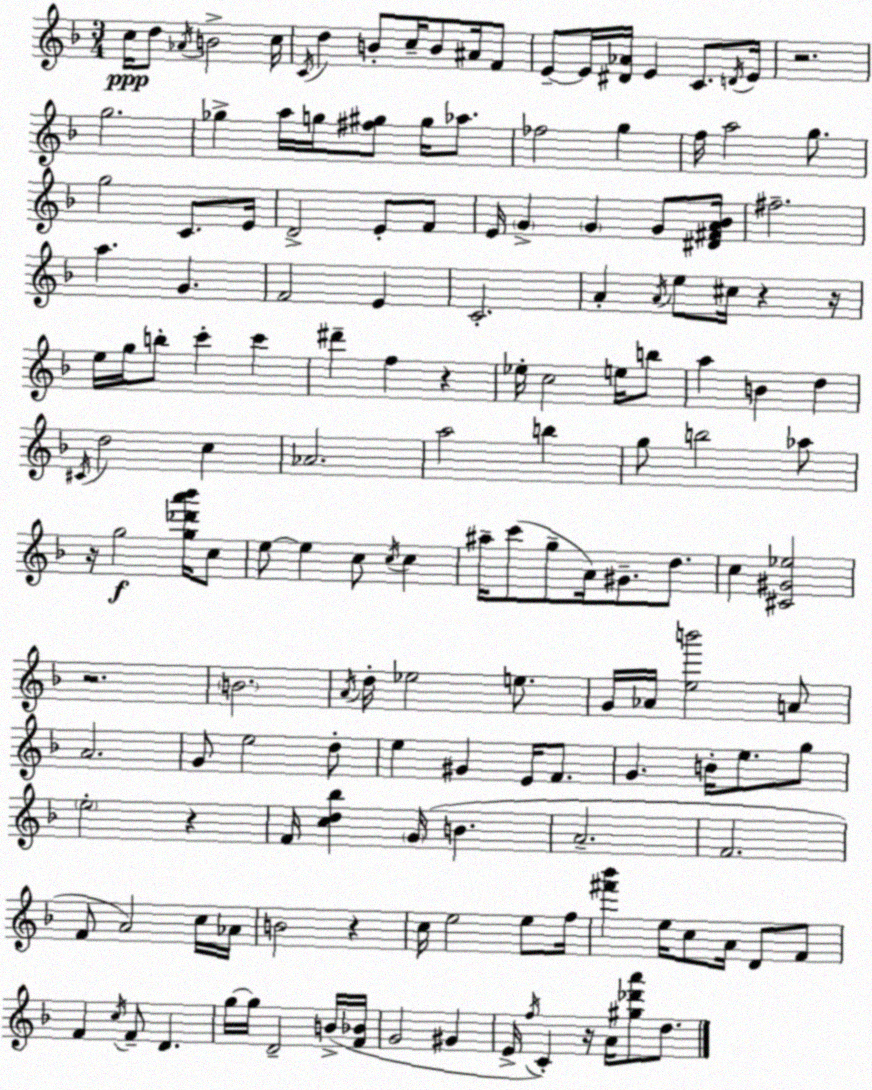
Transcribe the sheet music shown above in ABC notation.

X:1
T:
M:3/4
L:1/8
K:F
!ppp!c/2 d {/_A/2} !accent!=B4 c/2 | {/C/2} d2 .=B !tenuto!c/2 =B ^A/2 F | !tenuto!E- E/2 [^D_A]/2 E2 C3/2 {/=D/2} E/2 | z6 |
g6 | !accent!_g2 a/2 =g/2 [^f^g] ^g/2 _a3/2 | _f4 g2 | f/2 a4 g3/2 |
g4 C3/2 E/2 | !accent!D4 .E F | E/2 !accent!G2 G2 G [^D^FAB]/2 | !tenuto!^f6 |
a3 G3 | F4 E2 | .C6 | .A2 {/A/2} e ^c/2 z2 z/2 |
e/2 g/2 .=b .c'2 c'2 | !tenuto!^d'2 f2 z2 | ._e/2 c4 =e/2 =b | a2 =B2 d2 |
{/^C/2} d4 =c2 | _A6 | a4 =b2 | g =b4 _a |
z/2 !f!g4 [g_d'a'b']/2 c | e- e2 c {/c/2} c2 | !tenuto!^a/2 (c' !tenuto!g =A/2) !tenuto!^G3/2 d3/2 | c2 [^C^G_e]4 |
z6 | =B6 | {/A/2} .d/2 _e4 =e3/2 | G/2 _A/2 [e=b']4 =A |
A6 | G e4 .d | e2 ^G2 E/2 F3/2 | G3 .=B/2 e3/2 g |
.e4 z2 | F/2 [cdb]2 (G/2 =B3 | !tenuto!A6 | F6 |
F A4) c/2 _A/2 | =B4 z2 | c/2 e4 e f/2 | [^f'b']2 e/2 c A/2 D =F |
F2 {/c/2} !tenuto!F D3 | g/2- g/2 !tenuto!D4 (!accent!=B/2 [F_B]/2 | G4 ^G2 | !accent!E/2 {/f/2} .C2) z/2 A/2 [^g_d'a'] =d3/2 |]